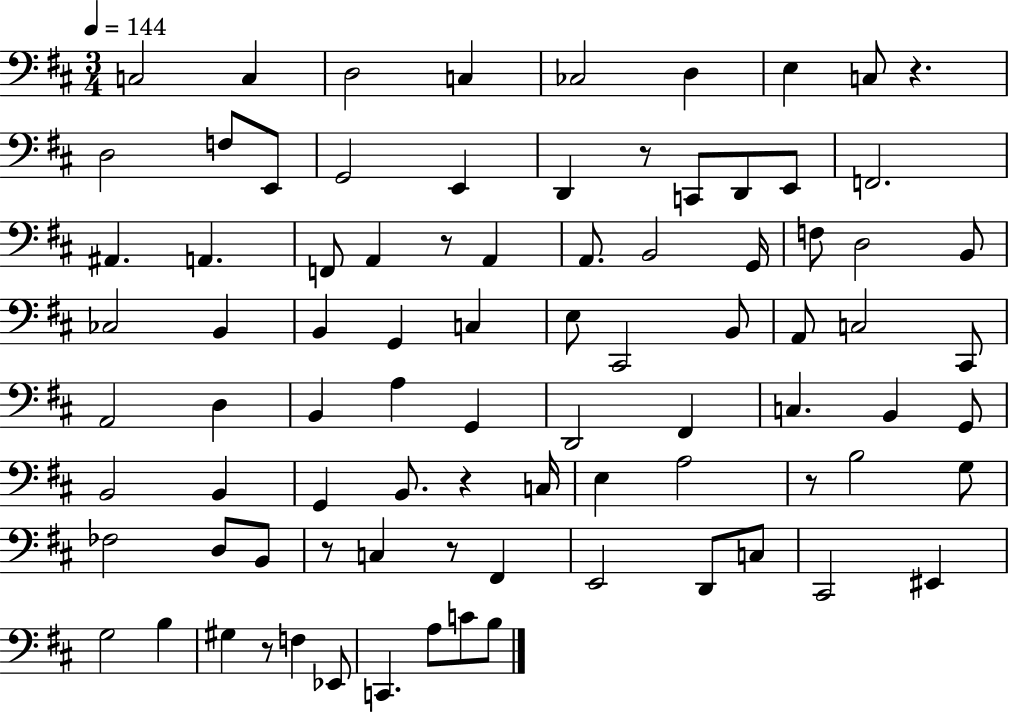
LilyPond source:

{
  \clef bass
  \numericTimeSignature
  \time 3/4
  \key d \major
  \tempo 4 = 144
  c2 c4 | d2 c4 | ces2 d4 | e4 c8 r4. | \break d2 f8 e,8 | g,2 e,4 | d,4 r8 c,8 d,8 e,8 | f,2. | \break ais,4. a,4. | f,8 a,4 r8 a,4 | a,8. b,2 g,16 | f8 d2 b,8 | \break ces2 b,4 | b,4 g,4 c4 | e8 cis,2 b,8 | a,8 c2 cis,8 | \break a,2 d4 | b,4 a4 g,4 | d,2 fis,4 | c4. b,4 g,8 | \break b,2 b,4 | g,4 b,8. r4 c16 | e4 a2 | r8 b2 g8 | \break fes2 d8 b,8 | r8 c4 r8 fis,4 | e,2 d,8 c8 | cis,2 eis,4 | \break g2 b4 | gis4 r8 f4 ees,8 | c,4. a8 c'8 b8 | \bar "|."
}